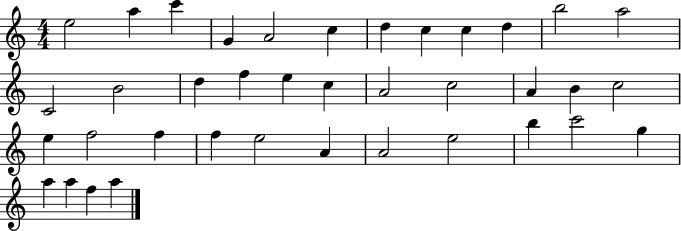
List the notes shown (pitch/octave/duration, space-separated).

E5/h A5/q C6/q G4/q A4/h C5/q D5/q C5/q C5/q D5/q B5/h A5/h C4/h B4/h D5/q F5/q E5/q C5/q A4/h C5/h A4/q B4/q C5/h E5/q F5/h F5/q F5/q E5/h A4/q A4/h E5/h B5/q C6/h G5/q A5/q A5/q F5/q A5/q